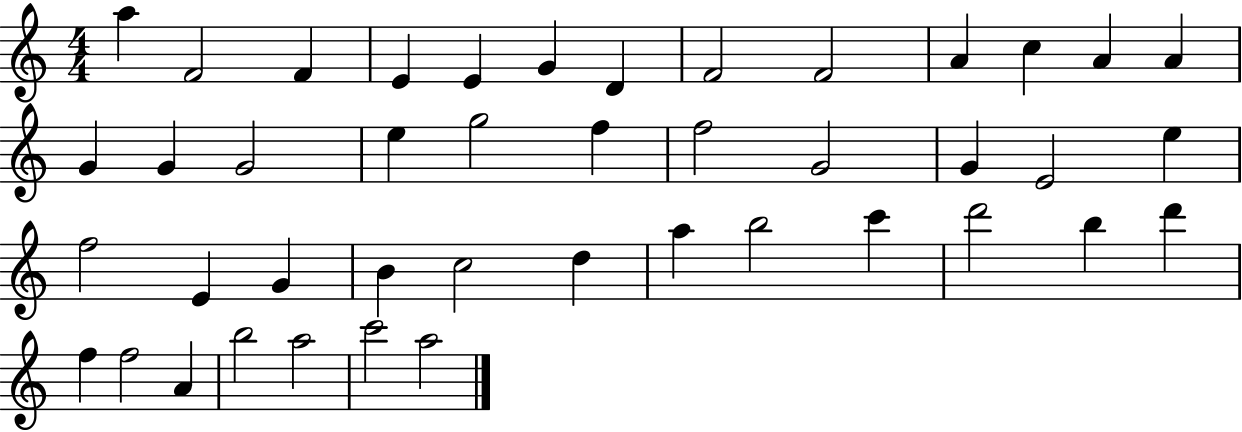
A5/q F4/h F4/q E4/q E4/q G4/q D4/q F4/h F4/h A4/q C5/q A4/q A4/q G4/q G4/q G4/h E5/q G5/h F5/q F5/h G4/h G4/q E4/h E5/q F5/h E4/q G4/q B4/q C5/h D5/q A5/q B5/h C6/q D6/h B5/q D6/q F5/q F5/h A4/q B5/h A5/h C6/h A5/h